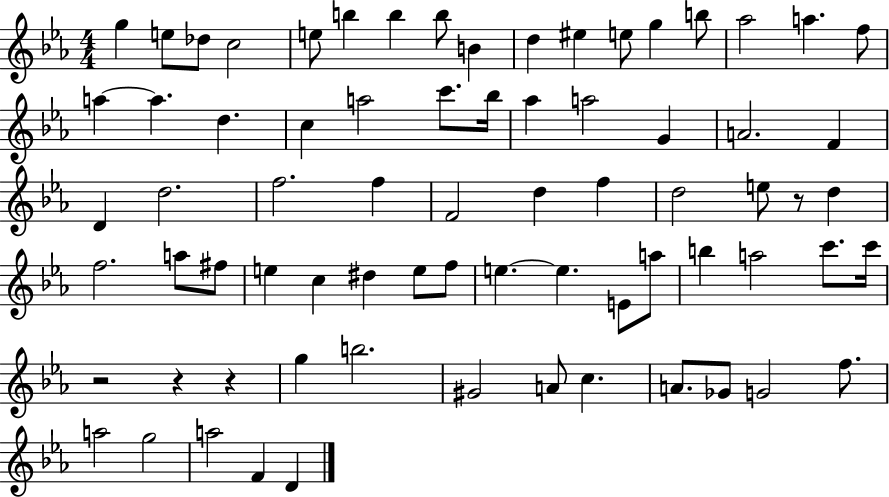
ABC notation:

X:1
T:
M:4/4
L:1/8
K:Eb
g2 =e _d c4 | =e =b2 =b2 =b =B2 | d2 ^e2 =e g2 =b | a4 =a3 f |
=a2- =a3 d3 | c2 =a4 c'3/2 b/2 | a2 =a4 G2 | =A6 F2 |
D2 d6 | f6 f2 | F4 d2 f2 | d4 =e z d2 |
f6 =a ^f | =e2 c2 ^d2 =e f | =e3- =e3 =E =a | =b2 =a4 c'3/2 c'/2 |
z4 z2 z2 | g2 =b6 | ^G4 =A c3 | =A3/2 _G =G4 f3/2 |
=a4 g4 | =a4 F2 D2 |]